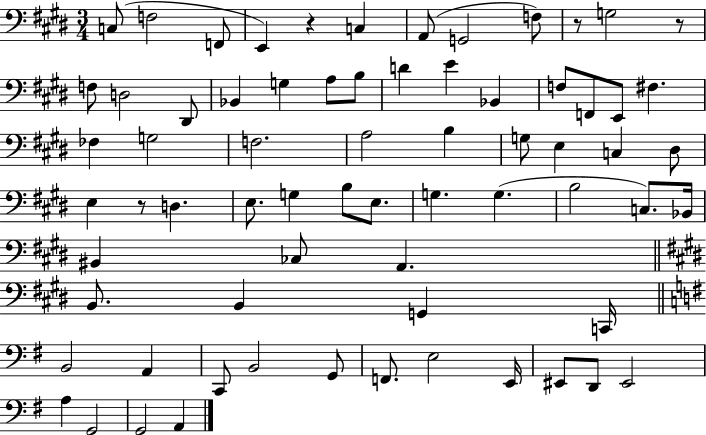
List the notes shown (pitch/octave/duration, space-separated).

C3/e F3/h F2/e E2/q R/q C3/q A2/e G2/h F3/e R/e G3/h R/e F3/e D3/h D#2/e Bb2/q G3/q A3/e B3/e D4/q E4/q Bb2/q F3/e F2/e E2/e F#3/q. Fb3/q G3/h F3/h. A3/h B3/q G3/e E3/q C3/q D#3/e E3/q R/e D3/q. E3/e. G3/q B3/e E3/e. G3/q. G3/q. B3/h C3/e. Bb2/s B#2/q Cb3/e A2/q. B2/e. B2/q G2/q C2/s B2/h A2/q C2/e B2/h G2/e F2/e. E3/h E2/s E#2/e D2/e E#2/h A3/q G2/h G2/h A2/q